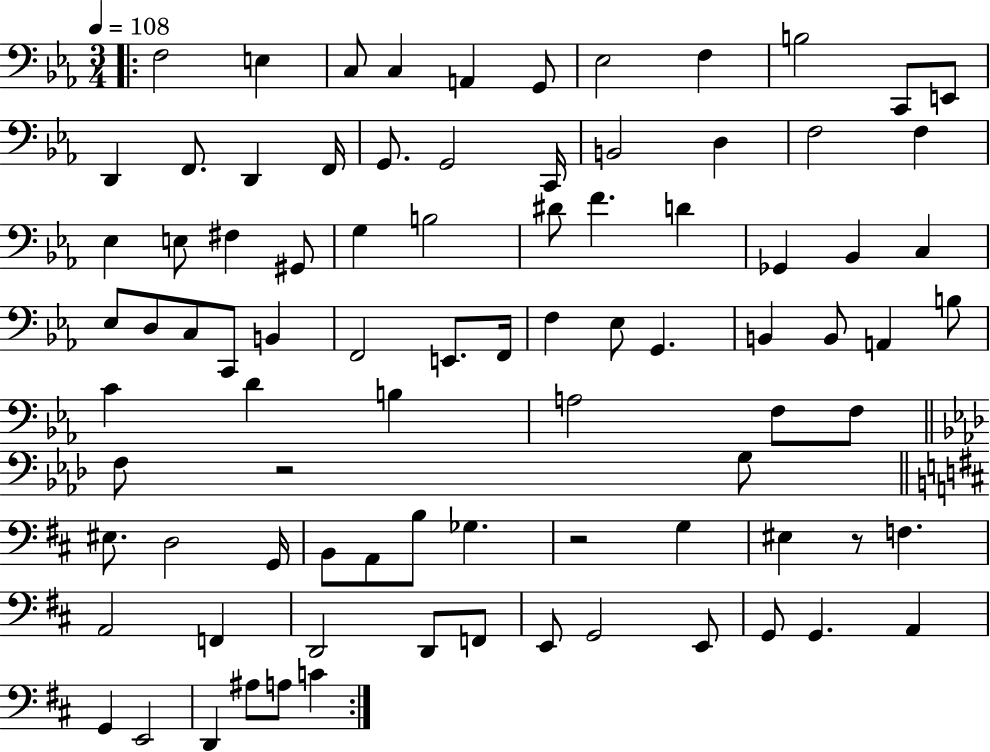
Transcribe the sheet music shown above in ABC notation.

X:1
T:
M:3/4
L:1/8
Q:1/4=108
K:Eb clef=bass
|: F,4 =E,2 | C, C,2 =A,,2 G,, | E,4 F,2 | =B,4 C,, =E,, |
D,,2 F,,3/2 D,,2 F,,/2 | G,,3/2 G,,4 C,,/2 | =B,,4 D,2 | F,4 F,2 |
E,2 =E, ^F,2 ^G,, | G,2 =B,4 | ^D F3 =D2 | _G,,2 B,,2 C,2 |
E, D, C, C,, =B,,2 | F,,4 =E,,3/2 F,,/2 | F,2 E, G,,3 | =B,,2 =B,, =A,,2 =B, |
C2 D2 =B,2 | =A,4 F, F, ||
K:Fm clef=bass
F, z4 G, ||
K:D clef=bass
^E,3/2 D,4 G,,/2 | B,, A,, B, _G,3 | z4 G,2 | ^E,2 z =F,3 |
A,,4 =F,,2 | D,,4 D,, =F,, | E,, G,,4 E,, | G,, G,,3 A,,2 |
G,,2 E,,4 | D,,2 ^A, =A, =C2 :|